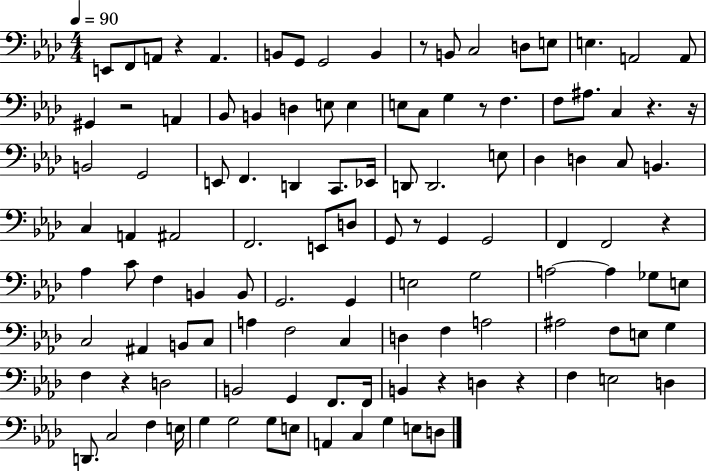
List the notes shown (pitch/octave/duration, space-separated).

E2/e F2/e A2/e R/q A2/q. B2/e G2/e G2/h B2/q R/e B2/e C3/h D3/e E3/e E3/q. A2/h A2/e G#2/q R/h A2/q Bb2/e B2/q D3/q E3/e E3/q E3/e C3/e G3/q R/e F3/q. F3/e A#3/e. C3/q R/q. R/s B2/h G2/h E2/e F2/q. D2/q C2/e. Eb2/s D2/e D2/h. E3/e Db3/q D3/q C3/e B2/q. C3/q A2/q A#2/h F2/h. E2/e D3/e G2/e R/e G2/q G2/h F2/q F2/h R/q Ab3/q C4/e F3/q B2/q B2/e G2/h. G2/q E3/h G3/h A3/h A3/q Gb3/e E3/e C3/h A#2/q B2/e C3/e A3/q F3/h C3/q D3/q F3/q A3/h A#3/h F3/e E3/e G3/q F3/q R/q D3/h B2/h G2/q F2/e. F2/s B2/q R/q D3/q R/q F3/q E3/h D3/q D2/e. C3/h F3/q E3/s G3/q G3/h G3/e E3/e A2/q C3/q G3/q E3/e D3/e